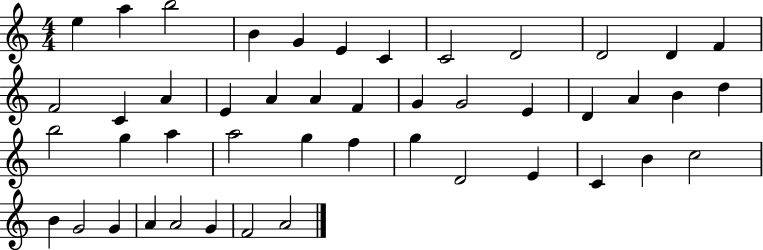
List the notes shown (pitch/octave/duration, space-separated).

E5/q A5/q B5/h B4/q G4/q E4/q C4/q C4/h D4/h D4/h D4/q F4/q F4/h C4/q A4/q E4/q A4/q A4/q F4/q G4/q G4/h E4/q D4/q A4/q B4/q D5/q B5/h G5/q A5/q A5/h G5/q F5/q G5/q D4/h E4/q C4/q B4/q C5/h B4/q G4/h G4/q A4/q A4/h G4/q F4/h A4/h